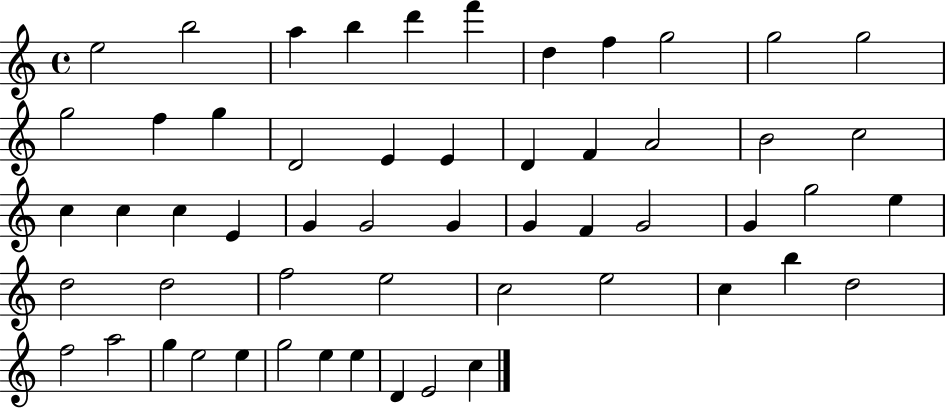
E5/h B5/h A5/q B5/q D6/q F6/q D5/q F5/q G5/h G5/h G5/h G5/h F5/q G5/q D4/h E4/q E4/q D4/q F4/q A4/h B4/h C5/h C5/q C5/q C5/q E4/q G4/q G4/h G4/q G4/q F4/q G4/h G4/q G5/h E5/q D5/h D5/h F5/h E5/h C5/h E5/h C5/q B5/q D5/h F5/h A5/h G5/q E5/h E5/q G5/h E5/q E5/q D4/q E4/h C5/q